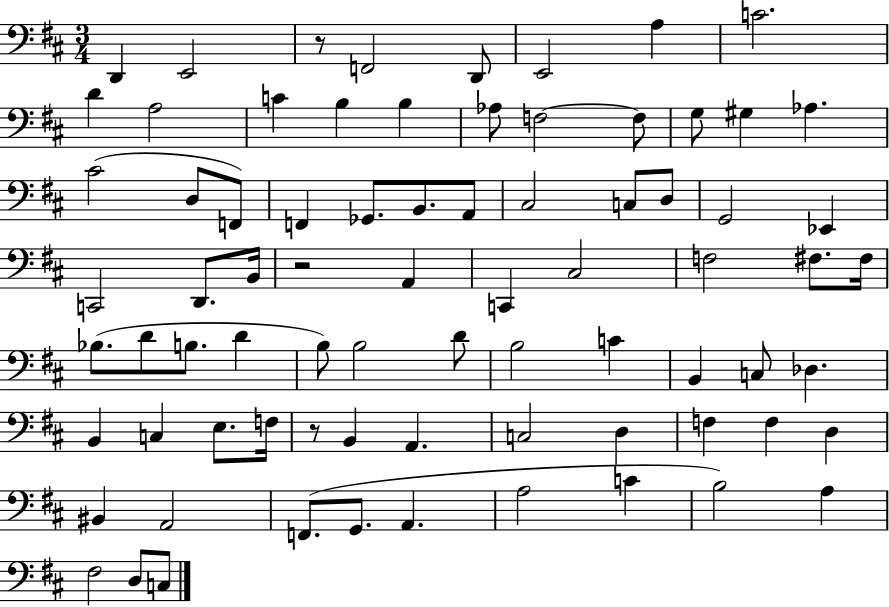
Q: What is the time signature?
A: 3/4